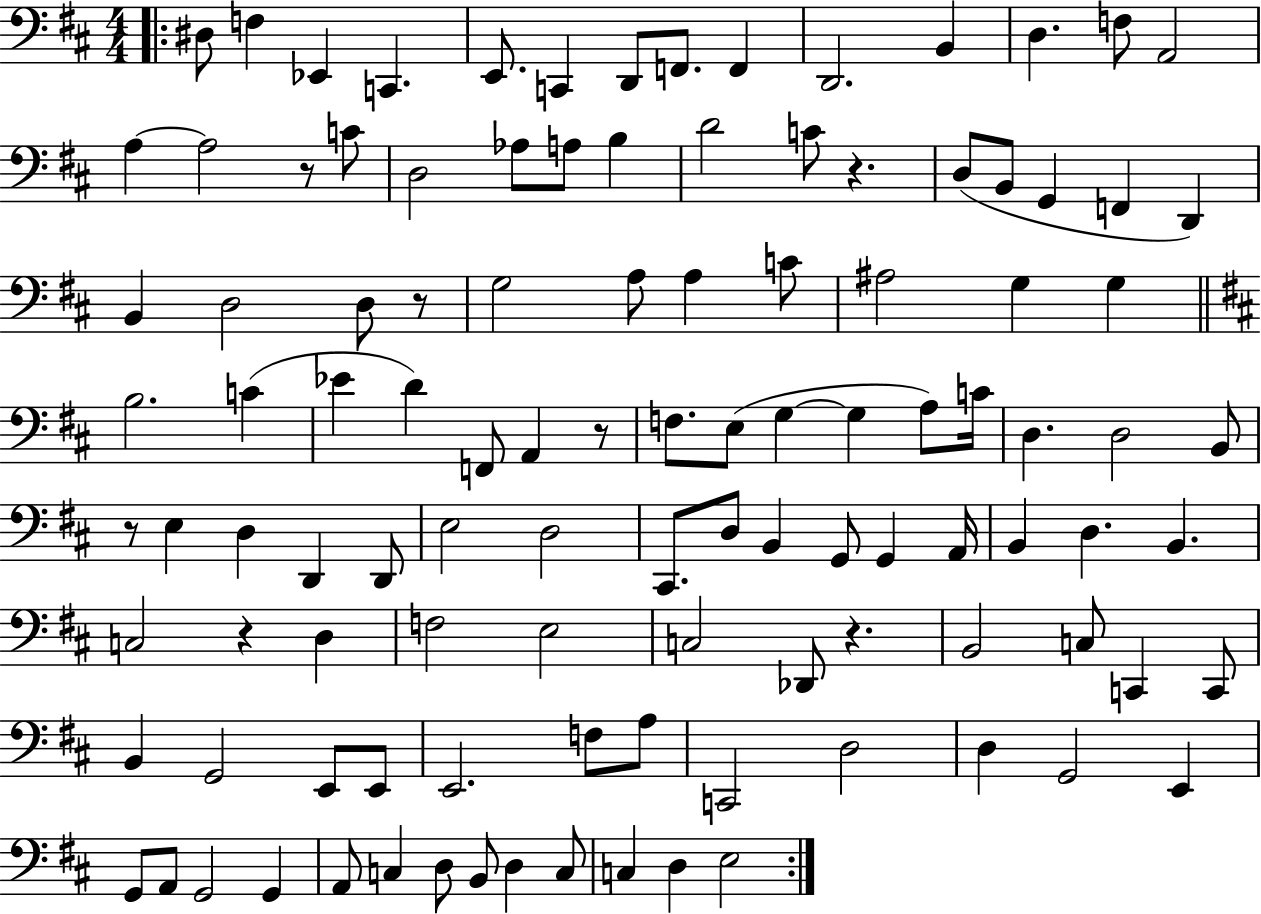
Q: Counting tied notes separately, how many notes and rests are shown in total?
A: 110